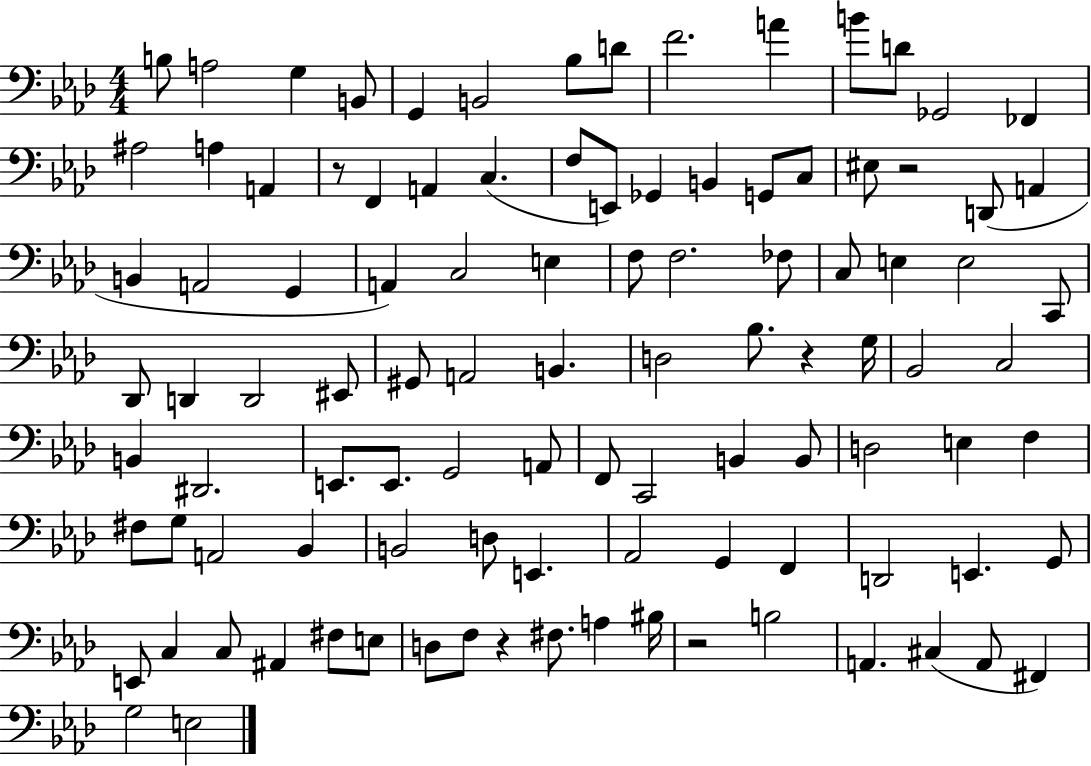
{
  \clef bass
  \numericTimeSignature
  \time 4/4
  \key aes \major
  b8 a2 g4 b,8 | g,4 b,2 bes8 d'8 | f'2. a'4 | b'8 d'8 ges,2 fes,4 | \break ais2 a4 a,4 | r8 f,4 a,4 c4.( | f8 e,8) ges,4 b,4 g,8 c8 | eis8 r2 d,8( a,4 | \break b,4 a,2 g,4 | a,4) c2 e4 | f8 f2. fes8 | c8 e4 e2 c,8 | \break des,8 d,4 d,2 eis,8 | gis,8 a,2 b,4. | d2 bes8. r4 g16 | bes,2 c2 | \break b,4 dis,2. | e,8. e,8. g,2 a,8 | f,8 c,2 b,4 b,8 | d2 e4 f4 | \break fis8 g8 a,2 bes,4 | b,2 d8 e,4. | aes,2 g,4 f,4 | d,2 e,4. g,8 | \break e,8 c4 c8 ais,4 fis8 e8 | d8 f8 r4 fis8. a4 bis16 | r2 b2 | a,4. cis4( a,8 fis,4) | \break g2 e2 | \bar "|."
}